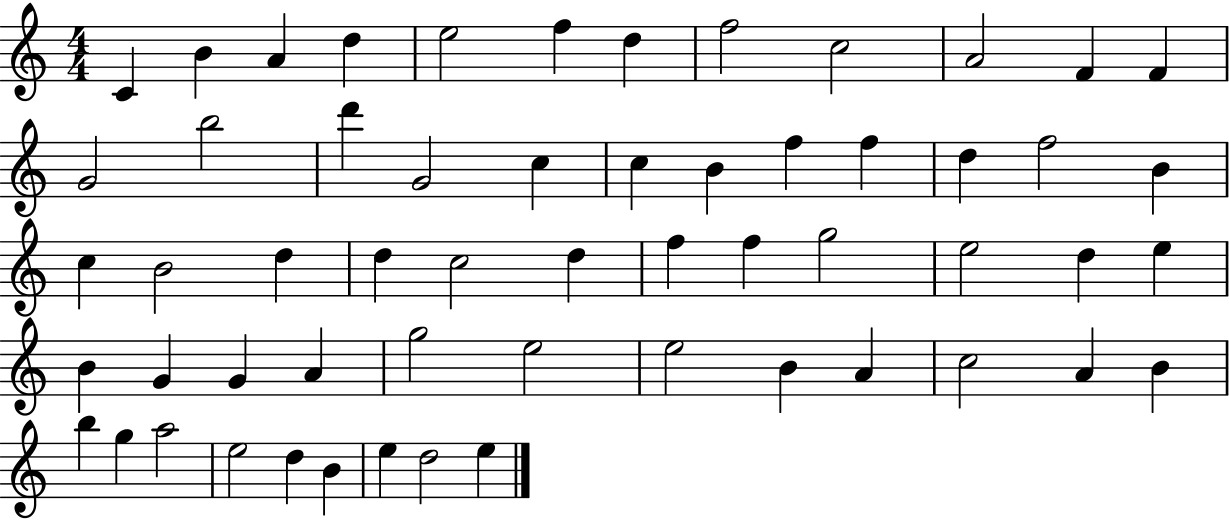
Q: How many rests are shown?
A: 0